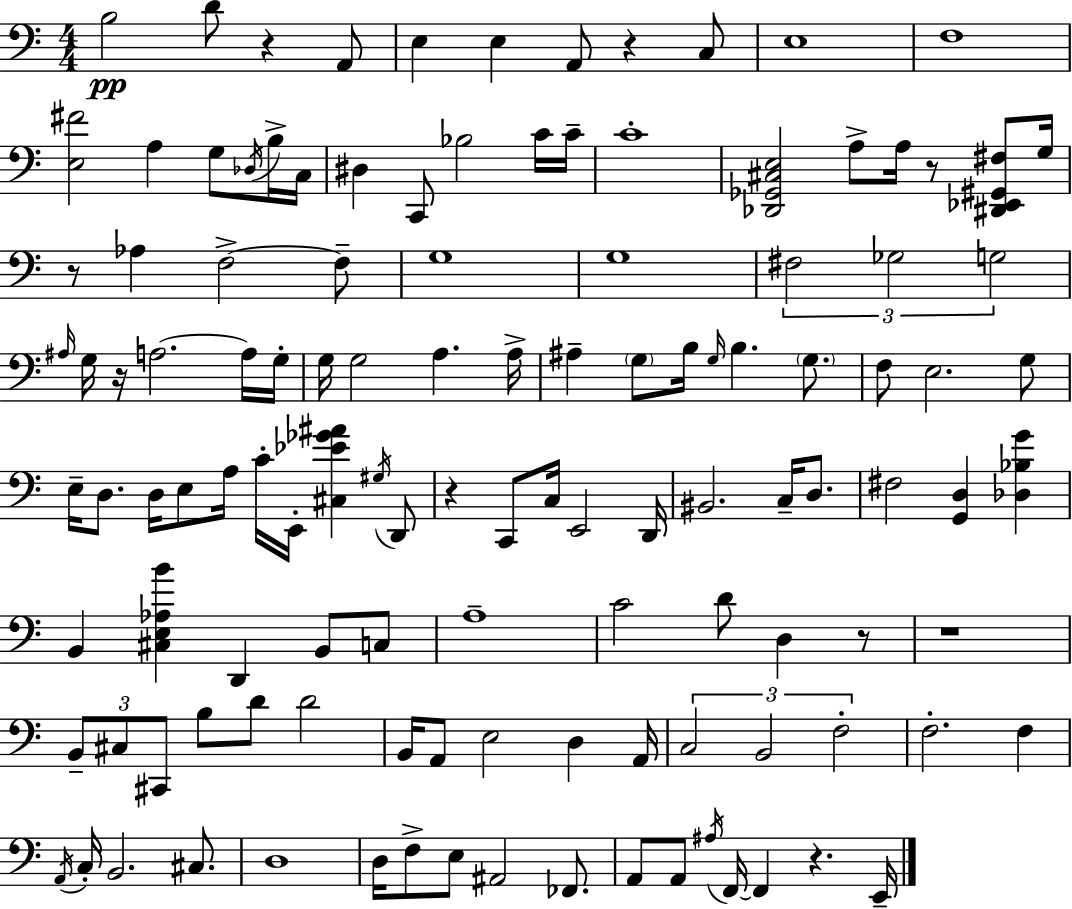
{
  \clef bass
  \numericTimeSignature
  \time 4/4
  \key c \major
  b2\pp d'8 r4 a,8 | e4 e4 a,8 r4 c8 | e1 | f1 | \break <e fis'>2 a4 g8 \acciaccatura { des16 } b16-> c16 | dis4 c,8 bes2 c'16 c'16-- | c'1-. | <des, ges, cis e>2 a8-> a16 r8 <dis, ees, gis, fis>8 g16 | \break r8 aes4 f2->~ f8-- | g1 | g1 | \tuplet 3/2 { fis2 ges2 g2 } | \break \grace { ais16 } g16 r16 a2.~ a16 g16-. | g16 g2 a4. a16-> | ais4-- \parenthesize g8 b16 \grace { g16 } b4. \parenthesize g8. | f8 e2. g8 | \break e16-- d8. d16 e8 a16 c'16-. e,16-. <cis ees' ges' ais'>4 \acciaccatura { gis16 } d,8 | r4 c,8 c16 e,2 d,16 | bis,2. c16-- d8. | fis2 <g, d>4 <des bes g'>4 | \break b,4 <cis e aes b'>4 d,4 b,8 c8 | a1-- | c'2 d'8 d4 r8 | r1 | \break \tuplet 3/2 { b,8-- cis8 cis,8 } b8 d'8 d'2 | b,16 a,8 e2 d4 a,16 | \tuplet 3/2 { c2 b,2 f2-. } | f2.-. f4 | \break \acciaccatura { a,16 } c16-. b,2. cis8. | d1 | d16 f8-> e8 ais,2 fes,8. | a,8 a,8 \acciaccatura { ais16 } f,16~ f,4 r4. e,16-- | \break \bar "|."
}